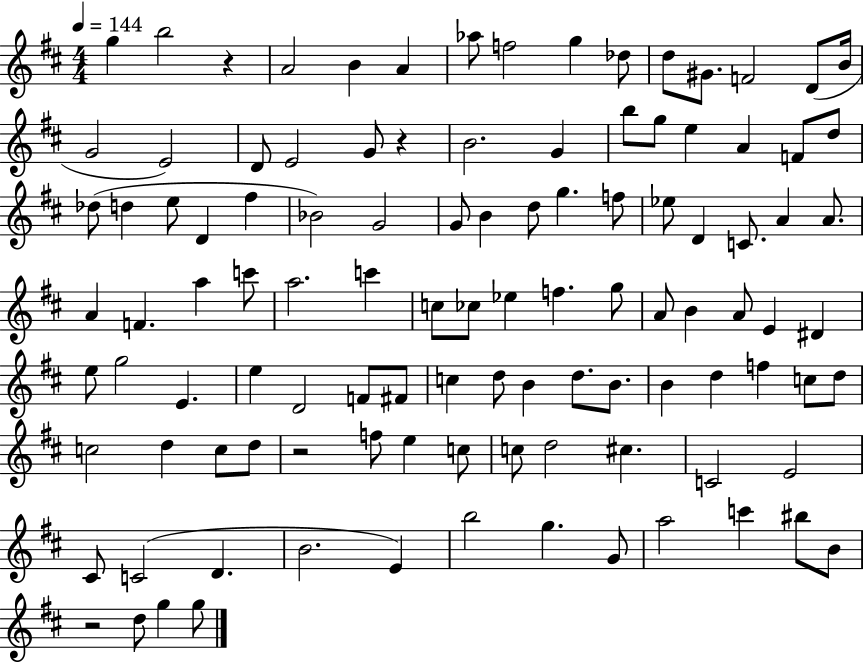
{
  \clef treble
  \numericTimeSignature
  \time 4/4
  \key d \major
  \tempo 4 = 144
  g''4 b''2 r4 | a'2 b'4 a'4 | aes''8 f''2 g''4 des''8 | d''8 gis'8. f'2 d'8( b'16 | \break g'2 e'2) | d'8 e'2 g'8 r4 | b'2. g'4 | b''8 g''8 e''4 a'4 f'8 d''8 | \break des''8( d''4 e''8 d'4 fis''4 | bes'2) g'2 | g'8 b'4 d''8 g''4. f''8 | ees''8 d'4 c'8. a'4 a'8. | \break a'4 f'4. a''4 c'''8 | a''2. c'''4 | c''8 ces''8 ees''4 f''4. g''8 | a'8 b'4 a'8 e'4 dis'4 | \break e''8 g''2 e'4. | e''4 d'2 f'8 fis'8 | c''4 d''8 b'4 d''8. b'8. | b'4 d''4 f''4 c''8 d''8 | \break c''2 d''4 c''8 d''8 | r2 f''8 e''4 c''8 | c''8 d''2 cis''4. | c'2 e'2 | \break cis'8 c'2( d'4. | b'2. e'4) | b''2 g''4. g'8 | a''2 c'''4 bis''8 b'8 | \break r2 d''8 g''4 g''8 | \bar "|."
}